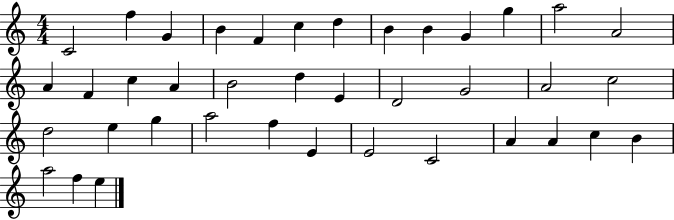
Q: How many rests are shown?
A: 0